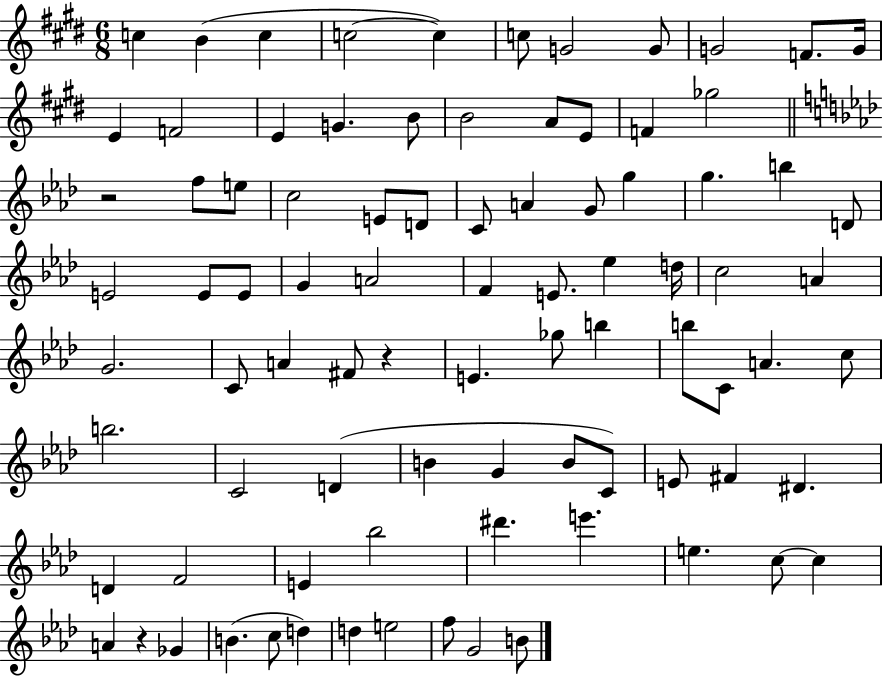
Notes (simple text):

C5/q B4/q C5/q C5/h C5/q C5/e G4/h G4/e G4/h F4/e. G4/s E4/q F4/h E4/q G4/q. B4/e B4/h A4/e E4/e F4/q Gb5/h R/h F5/e E5/e C5/h E4/e D4/e C4/e A4/q G4/e G5/q G5/q. B5/q D4/e E4/h E4/e E4/e G4/q A4/h F4/q E4/e. Eb5/q D5/s C5/h A4/q G4/h. C4/e A4/q F#4/e R/q E4/q. Gb5/e B5/q B5/e C4/e A4/q. C5/e B5/h. C4/h D4/q B4/q G4/q B4/e C4/e E4/e F#4/q D#4/q. D4/q F4/h E4/q Bb5/h D#6/q. E6/q. E5/q. C5/e C5/q A4/q R/q Gb4/q B4/q. C5/e D5/q D5/q E5/h F5/e G4/h B4/e